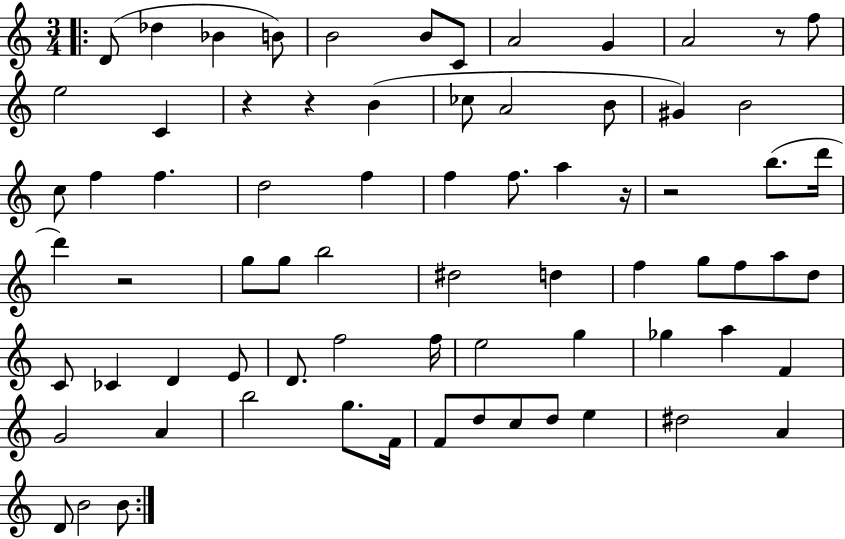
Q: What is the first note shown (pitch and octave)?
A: D4